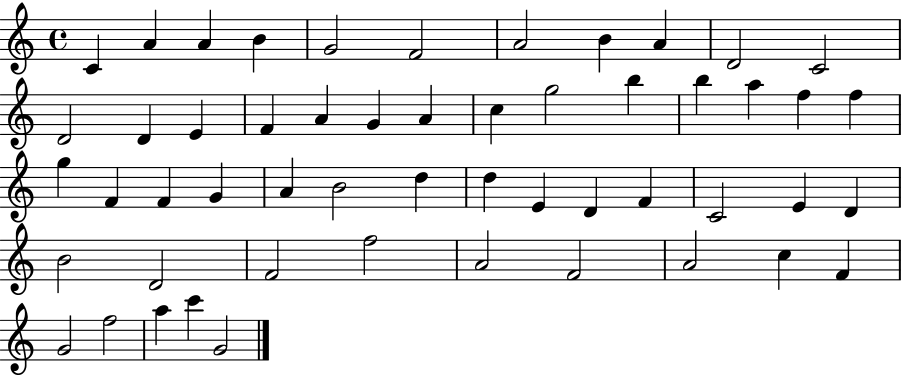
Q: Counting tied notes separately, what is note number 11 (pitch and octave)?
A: C4